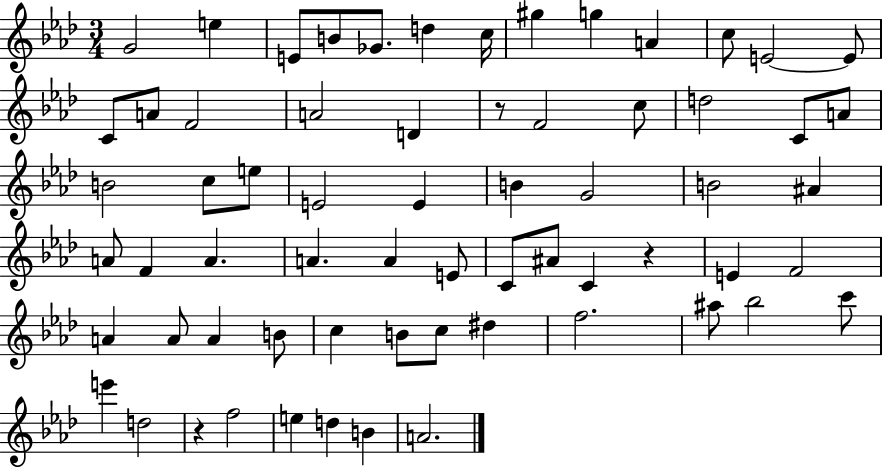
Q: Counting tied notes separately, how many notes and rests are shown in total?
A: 65